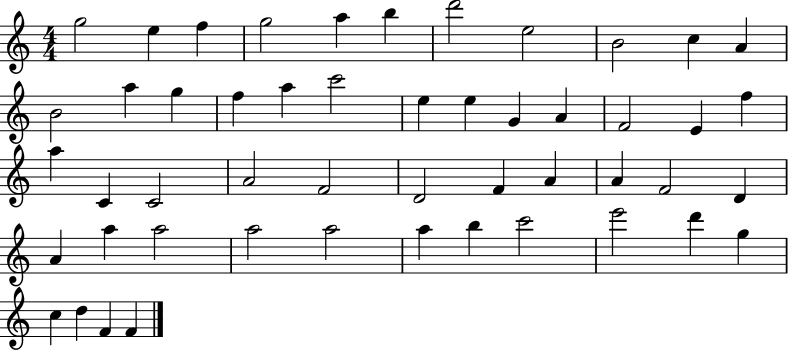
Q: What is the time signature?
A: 4/4